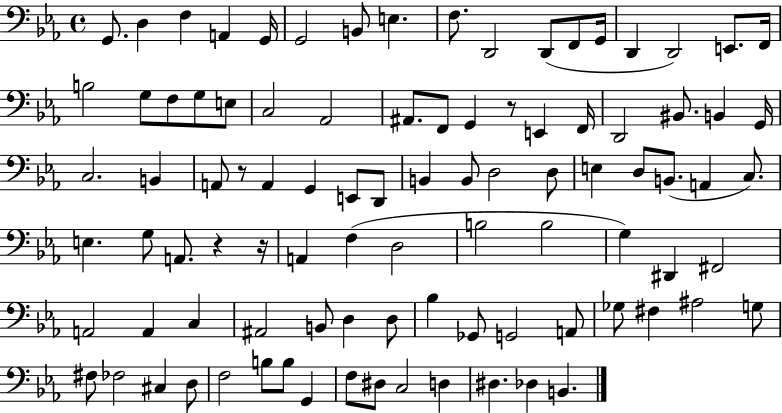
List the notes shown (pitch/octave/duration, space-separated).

G2/e. D3/q F3/q A2/q G2/s G2/h B2/e E3/q. F3/e. D2/h D2/e F2/e G2/s D2/q D2/h E2/e. F2/s B3/h G3/e F3/e G3/e E3/e C3/h Ab2/h A#2/e. F2/e G2/q R/e E2/q F2/s D2/h B#2/e. B2/q G2/s C3/h. B2/q A2/e R/e A2/q G2/q E2/e D2/e B2/q B2/e D3/h D3/e E3/q D3/e B2/e. A2/q C3/e. E3/q. G3/e A2/e. R/q R/s A2/q F3/q D3/h B3/h B3/h G3/q D#2/q F#2/h A2/h A2/q C3/q A#2/h B2/e D3/q D3/e Bb3/q Gb2/e G2/h A2/e Gb3/e F#3/q A#3/h G3/e F#3/e Fb3/h C#3/q D3/e F3/h B3/e B3/e G2/q F3/e D#3/e C3/h D3/q D#3/q. Db3/q B2/q.